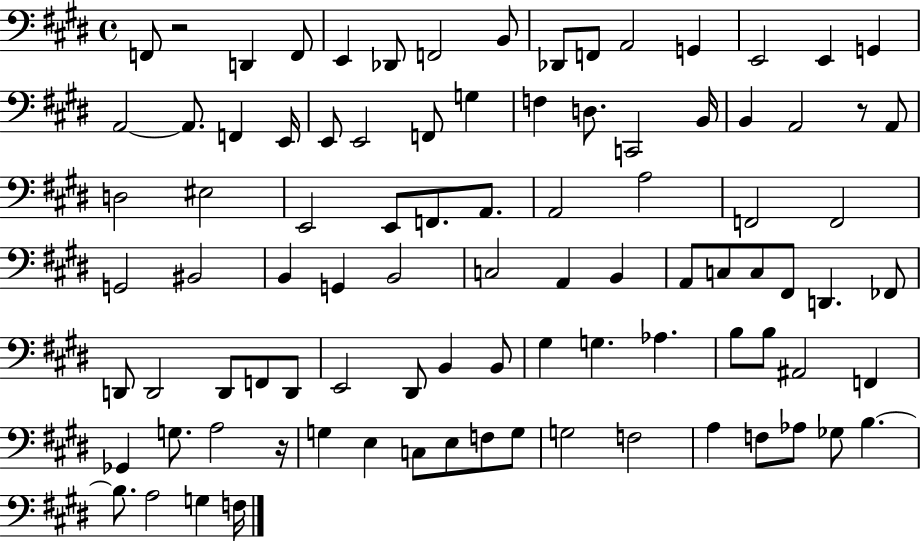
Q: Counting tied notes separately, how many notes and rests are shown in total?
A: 92